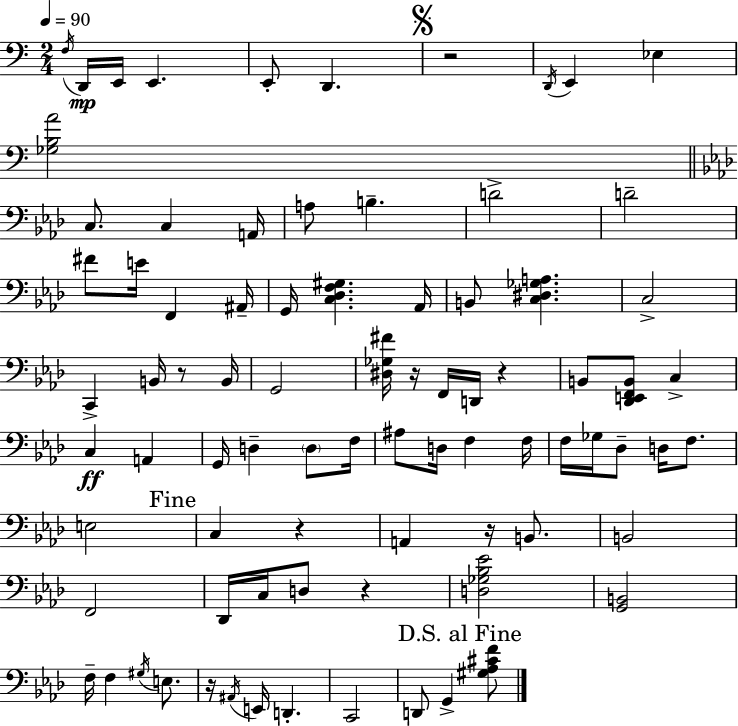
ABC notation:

X:1
T:
M:2/4
L:1/8
Q:1/4=90
K:Am clef=bass
{/F,/2} !mp!D,,/2 E,,/2 E,,3 | .E,, D,,3 !segno!| z4 | {/D,,/2} E,,2 _E,2 |
[_G,B,A]4 ||
K:Fm clef=bass
C,3/2 C,2 =A,,/2 | =A, !tenuto!=B,3 | !accent!=D4 | !tenuto!=D4 |
^F =E/2 =F,,2 !tenuto!^A,,/2 | G,,/2 [C,D,F,^G,]3 A,,/2 | =B,, [C,^D,_G,=A,]3 | !accent!C,4 |
!accent!C,,2 =B,,/2 z =B,,/2 | G,,4 | [^D,_G,^F]/2 z/2 =F,,/2 =D,,/2 z2 | =B,, [D,,=E,,F,,=B,,] !accent!C,2 |
!ff!C,2 =A,,2 | G,,/2 !tenuto!=D,2 =D, F,/2 | ^A, =D,/2 F,2 F,/2 | F,/2 _G,/2 !tenuto!D, =D,/2 F,3/2 |
=E,4 "^Fine"| C,2 z2 | =A,,2 z/2 =B,,3/2 | =B,,4 |
F,,4 | D,,/2 C,/2 =D, z2 | [=D,_G,B,E]4 | [G,,=B,,]4 |
!tenuto!F,/2 F,2 {/^G,/2} =E,3/2 | z/2 {/^A,,/2} =E,,/2 .=D,,3 | C,,4 | =D,, !accent!G,,2 [^G,A,^CF] "^D.S. al Fine"|]